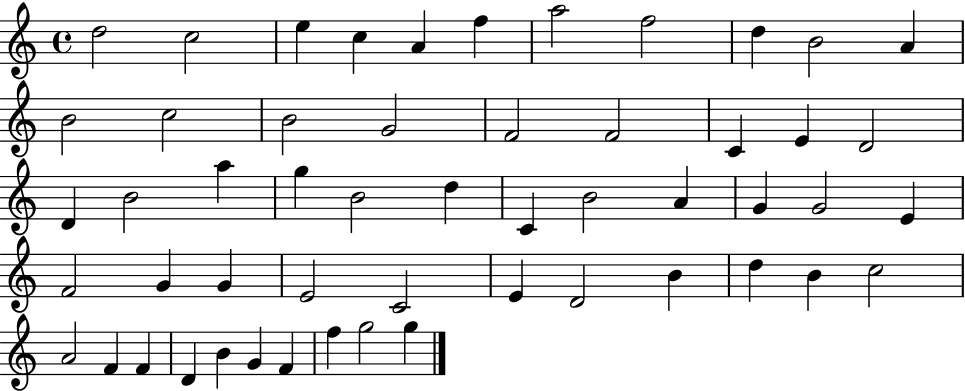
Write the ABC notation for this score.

X:1
T:
M:C
L:1/8
K:C
d4 c4 | e2 c2 A2 f2 | a4 f4 | d2 B4 A2 |
B4 c4 | B4 G4 | F4 F4 | C2 E2 D4 |
D2 B4 a2 | g2 B4 d2 | C2 B4 A2 | G2 G4 E2 |
F4 G2 G2 | E4 C4 | E2 D4 B2 | d2 B2 c4 |
A4 F2 F2 | D2 B2 G2 F2 | f2 g4 g2 |]